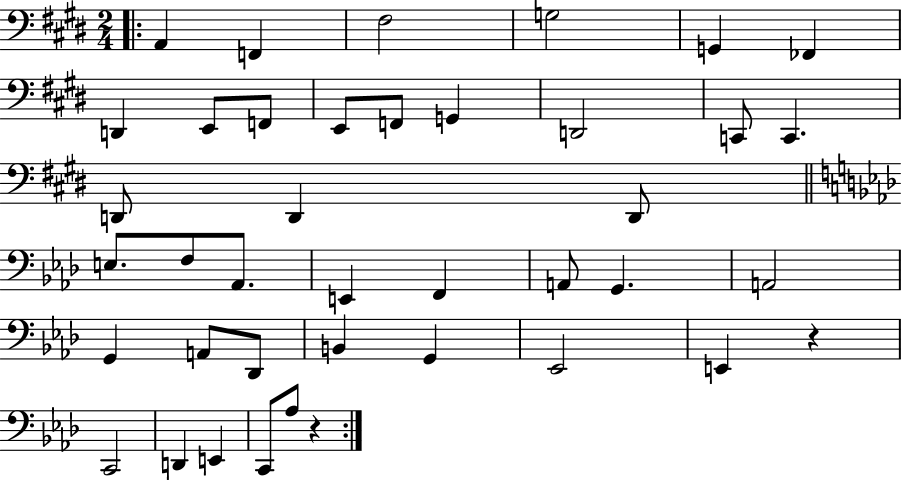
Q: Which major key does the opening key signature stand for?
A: E major